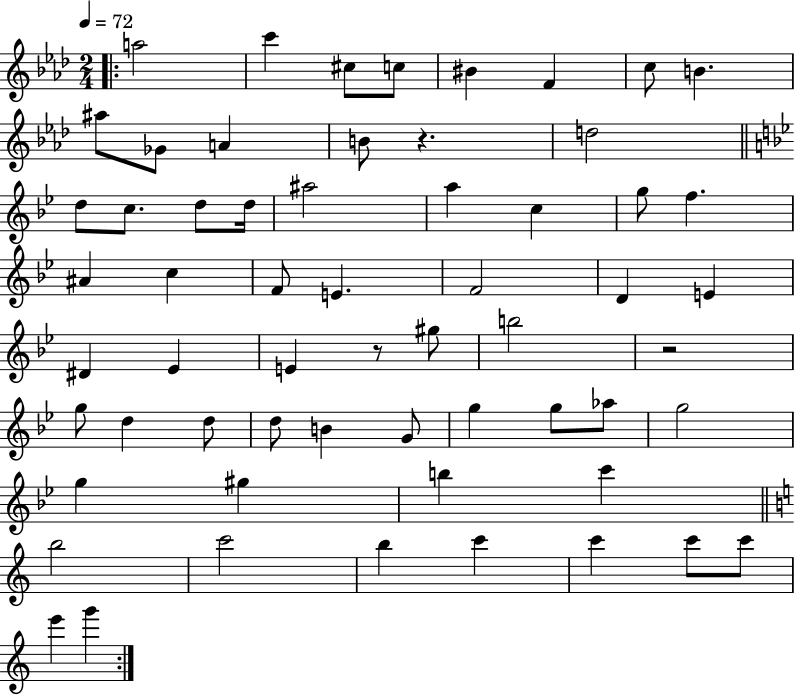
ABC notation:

X:1
T:
M:2/4
L:1/8
Q:1/4=72
K:Ab
|: =a4 | c'2 ^c =c | ^B2 F2 | c =B3 |
^a _G =A2 | =B z3 | =d4 ||
K:Bb
d c3/2 d d/2 | ^a4 | a2 c2 | g f3 |
^A2 c2 | F =E3 | F4 | D2 =E2 |
^D2 E2 | =E2 z ^g | =b4 | z4 |
g d2 d | d =B2 G | g2 g _a | g4 |
g2 ^g2 | =b2 c'2 ||
K:C
b4 | c'4 | b2 c'2 | c'2 c' c' |
e'2 g'2 :|